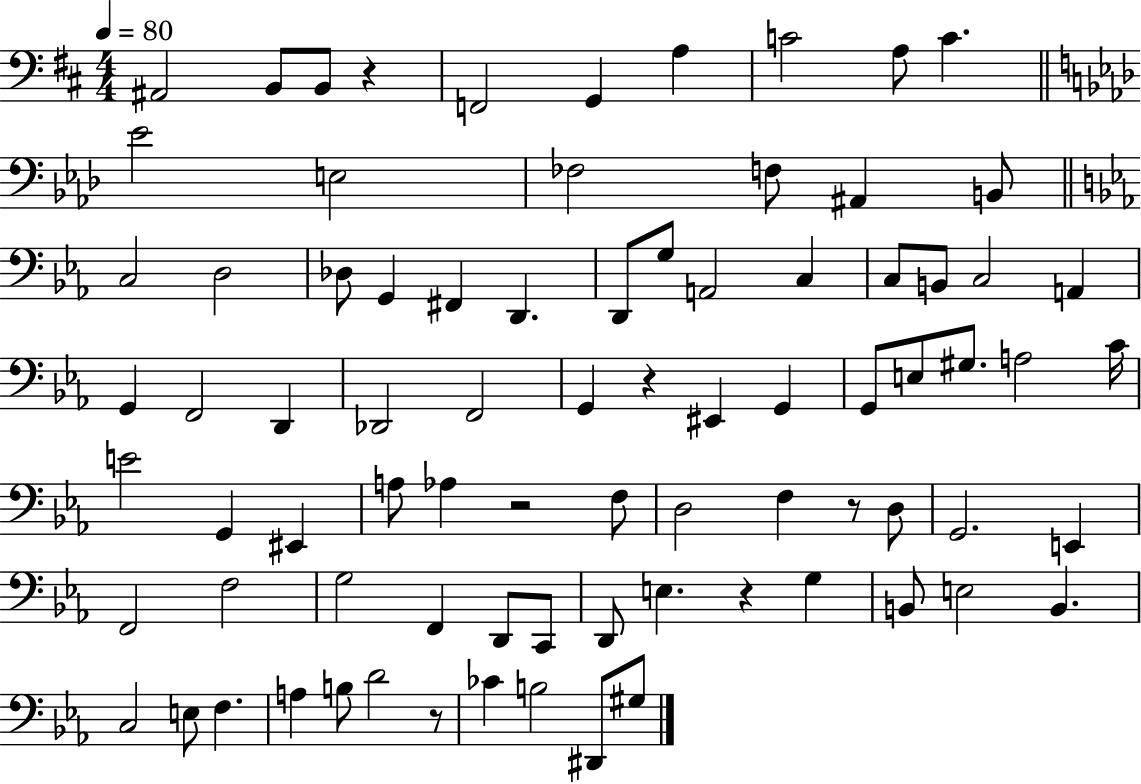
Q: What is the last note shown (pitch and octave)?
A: G#3